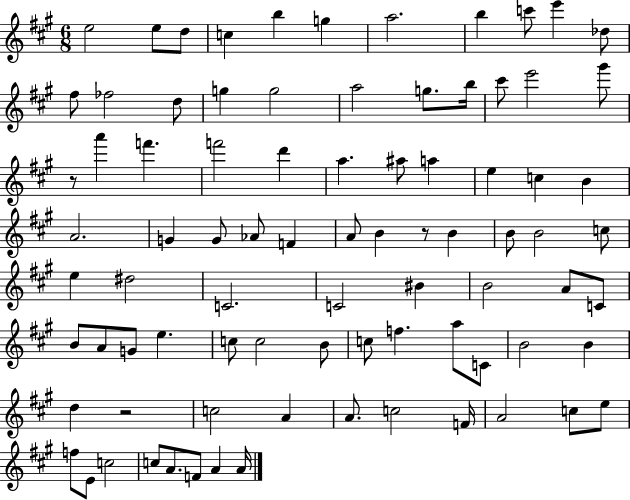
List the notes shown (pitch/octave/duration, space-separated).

E5/h E5/e D5/e C5/q B5/q G5/q A5/h. B5/q C6/e E6/q Db5/e F#5/e Fb5/h D5/e G5/q G5/h A5/h G5/e. B5/s C#6/e E6/h G#6/e R/e A6/q F6/q. F6/h D6/q A5/q. A#5/e A5/q E5/q C5/q B4/q A4/h. G4/q G4/e Ab4/e F4/q A4/e B4/q R/e B4/q B4/e B4/h C5/e E5/q D#5/h C4/h. C4/h B#4/q B4/h A4/e C4/e B4/e A4/e G4/e E5/q. C5/e C5/h B4/e C5/e F5/q. A5/e C4/e B4/h B4/q D5/q R/h C5/h A4/q A4/e. C5/h F4/s A4/h C5/e E5/e F5/e E4/e C5/h C5/e A4/e. F4/e A4/q A4/s